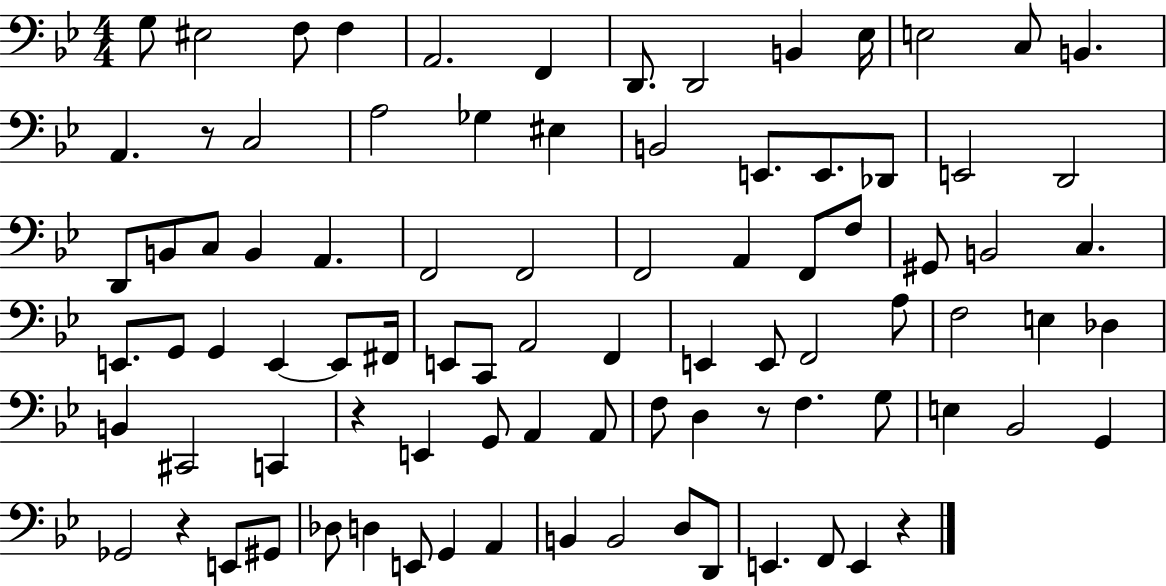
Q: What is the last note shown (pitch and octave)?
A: E2